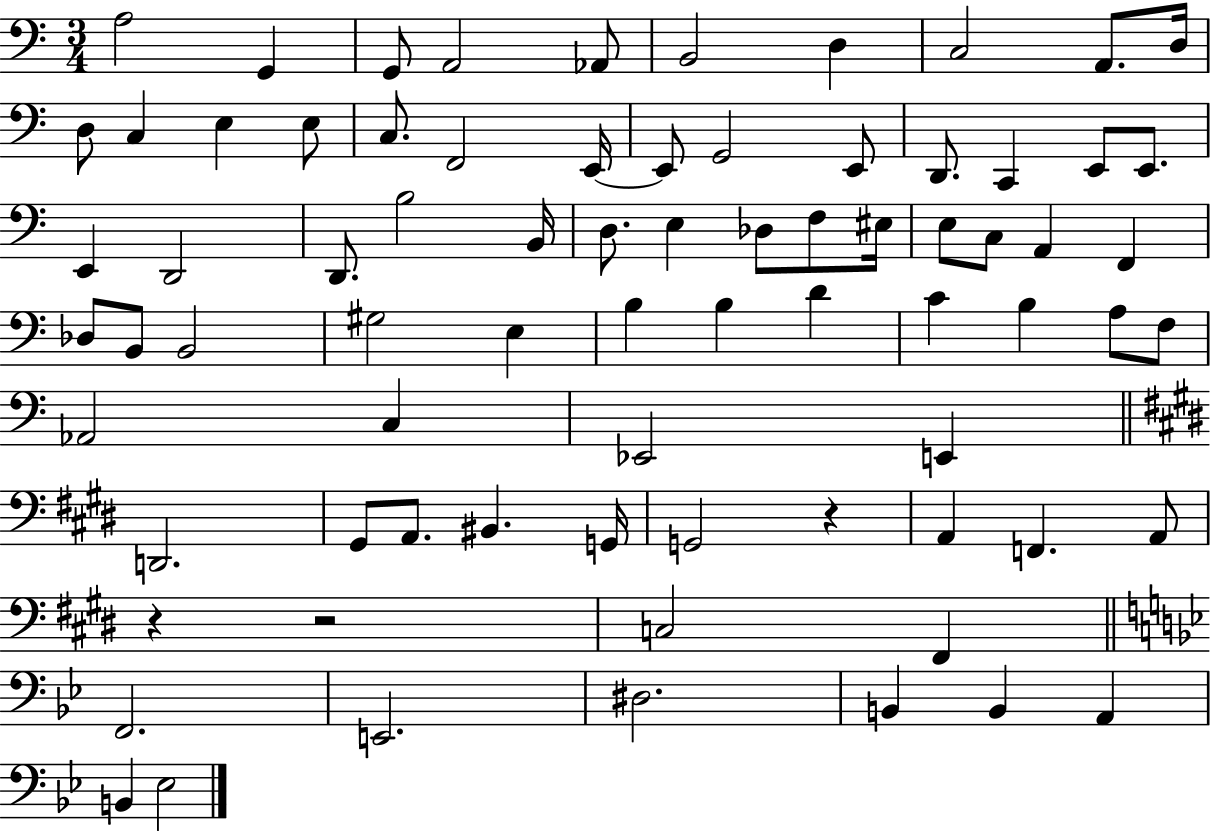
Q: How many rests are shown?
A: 3